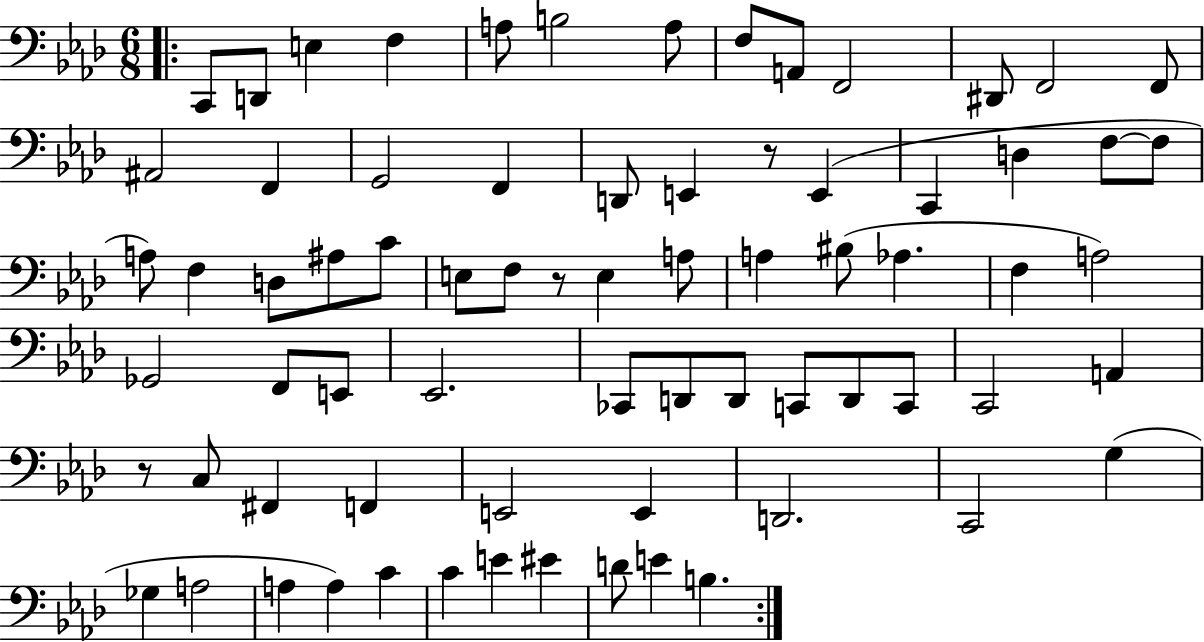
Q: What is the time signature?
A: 6/8